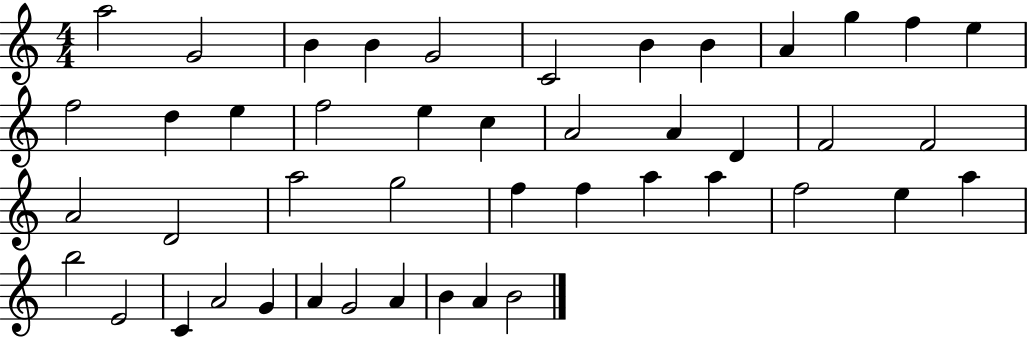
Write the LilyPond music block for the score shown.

{
  \clef treble
  \numericTimeSignature
  \time 4/4
  \key c \major
  a''2 g'2 | b'4 b'4 g'2 | c'2 b'4 b'4 | a'4 g''4 f''4 e''4 | \break f''2 d''4 e''4 | f''2 e''4 c''4 | a'2 a'4 d'4 | f'2 f'2 | \break a'2 d'2 | a''2 g''2 | f''4 f''4 a''4 a''4 | f''2 e''4 a''4 | \break b''2 e'2 | c'4 a'2 g'4 | a'4 g'2 a'4 | b'4 a'4 b'2 | \break \bar "|."
}